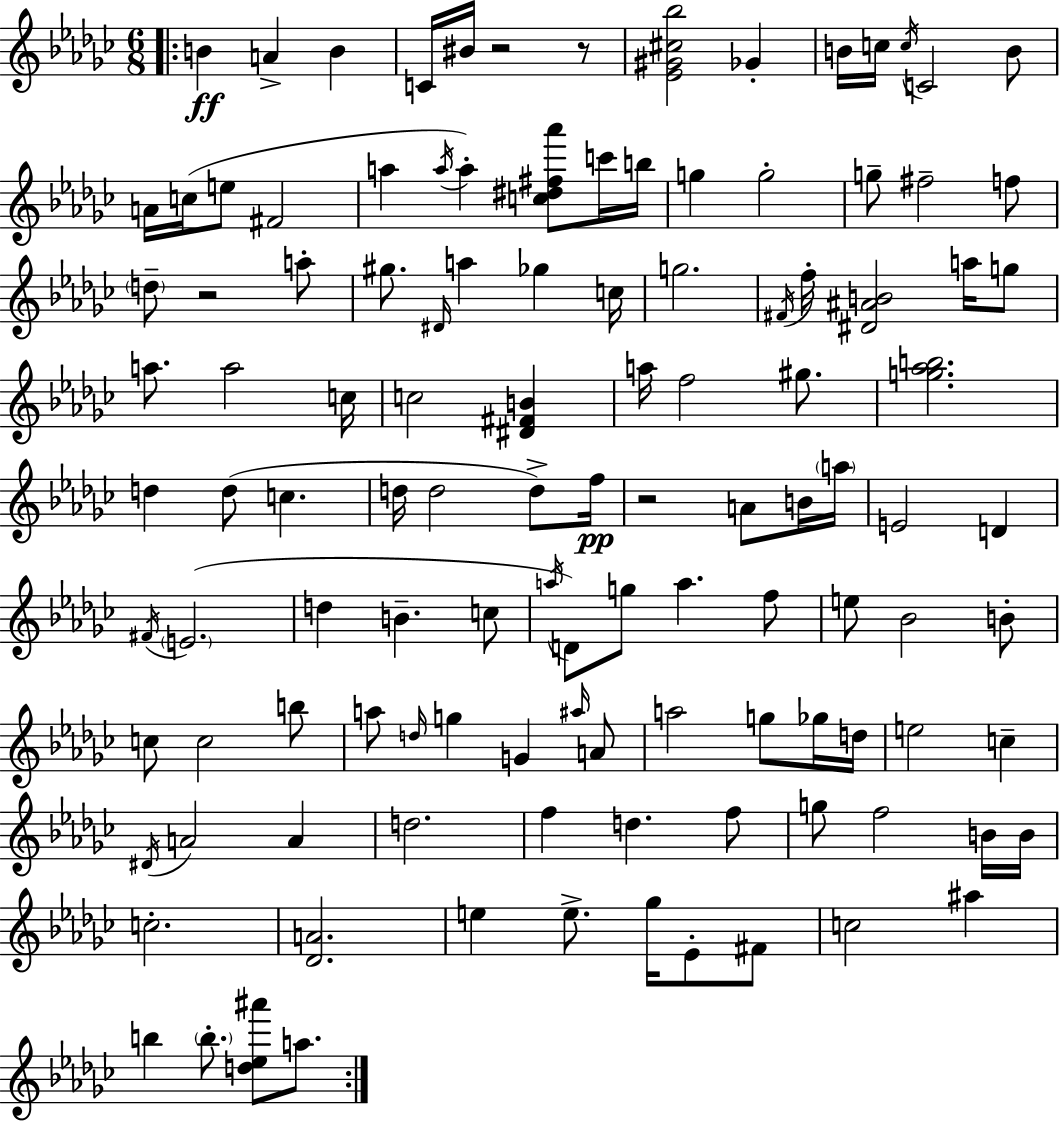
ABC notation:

X:1
T:
M:6/8
L:1/8
K:Ebm
|: !ff!=B2 !accent!=A2 =B2 | =C/2 ^B/2 z4 z | [E^G^cb]4 ._G2 | =B/2 =c/2 {/=c/2} =C4 =B |
=A/2 (=c/2 =e ^F4 | =a2 {/=a/2} .=a2) [=c^d^f_a'] =c'/2 =b/2 | =g2 .=g4 | !tenuto!=g !tenuto!^f4 =f |
!tenuto!=d z4 .=a | ^g3/2 {^D/2} =a2 _g2 =c/2 | =g6 | {/^F/2} .=f/2 [^D^A=B]4 =a/2 =g |
=a3/2 =a4 =c/2 | =c4 [^D^F=B]2 | =a/2 f4 ^g3/2 | [=ga=b]6 |
=d2 (=d =c3 | =d/2 =d4 !accent!=d) !pp!f/2 | z4 =A =B/2 =a/2 | =E4 =D2 |
{/^F/2} (=E6 | =d2 !tenuto!=B3 =c | {/=a/2} =D) =g =a3 f | =e B4 .=B |
=c =c4 =b | =a {=d/2} =g2 =G2 {^a/2} =A | =a4 =g _g/2 =d/2 | =e4 !tenuto!=c2 |
{/^D/2} =A4 =A2 | =d6 | f2 =d3 f | =g f4 =B/2 =B/2 |
.=c6 | [D=A]6 | =e2 !accent!=e3/2 g/2 ._E ^F | =c4 ^a2 |
=b2 .=b3/2 [=de^a'] =a3/2 :|